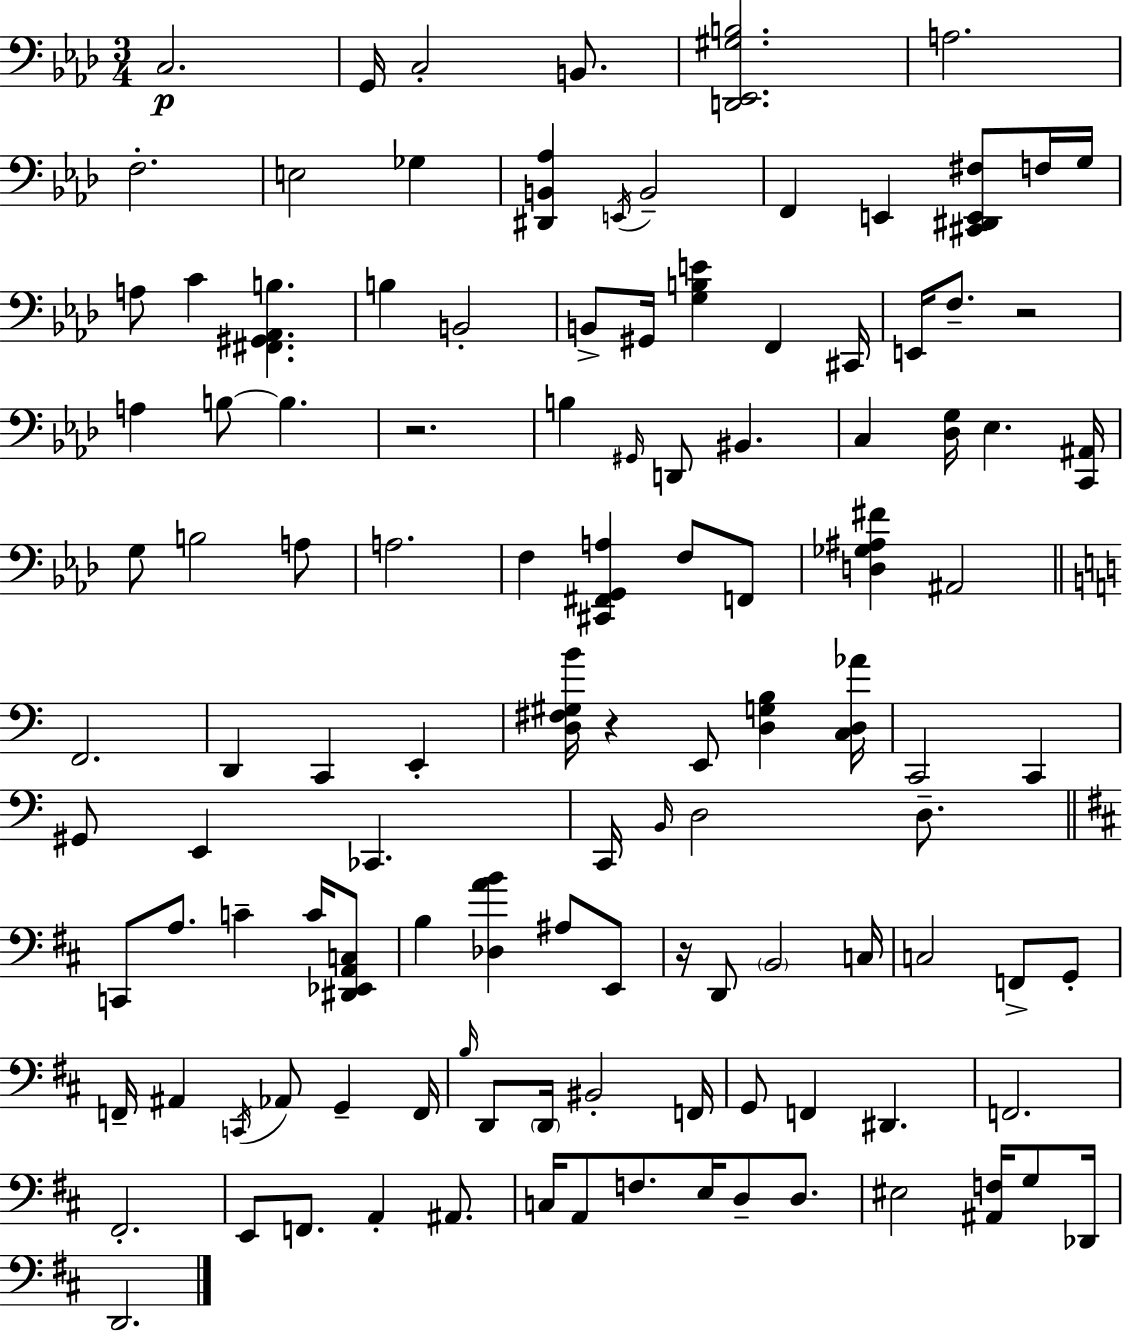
C3/h. G2/s C3/h B2/e. [D2,Eb2,G#3,B3]/h. A3/h. F3/h. E3/h Gb3/q [D#2,B2,Ab3]/q {E2/s} B2/h F2/q E2/q [C#2,D#2,E2,F#3]/e F3/s G3/s A3/e C4/q [F#2,G#2,Ab2,B3]/q. B3/q B2/h B2/e G#2/s [G3,B3,E4]/q F2/q C#2/s E2/s F3/e. R/h A3/q B3/e B3/q. R/h. B3/q {G#2/s} D2/e B#2/q. C3/q [Db3,G3]/s Eb3/q. [C2,A#2]/s G3/e B3/h A3/e A3/h. F3/q [C#2,F#2,G2,A3]/q F3/e F2/e [D3,Gb3,A#3,F#4]/q A#2/h F2/h. D2/q C2/q E2/q [D3,F#3,G#3,B4]/s R/q E2/e [D3,G3,B3]/q [C3,D3,Ab4]/s C2/h C2/q G#2/e E2/q Cb2/q. C2/s {B2/s} D3/h D3/e. C2/e A3/e. C4/q C4/s [D#2,Eb2,A2,C3]/e B3/q [Db3,A4,B4]/q A#3/e E2/e R/s D2/e B2/h C3/s C3/h F2/e G2/e F2/s A#2/q {C2/s} Ab2/e G2/q F2/s {B3/s} D2/e D2/s B#2/h F2/s G2/e F2/q D#2/q. F2/h. F#2/h. E2/e F2/e. A2/q A#2/e. C3/s A2/e F3/e. E3/s D3/e D3/e. E#3/h [A#2,F3]/s G3/e Db2/s D2/h.